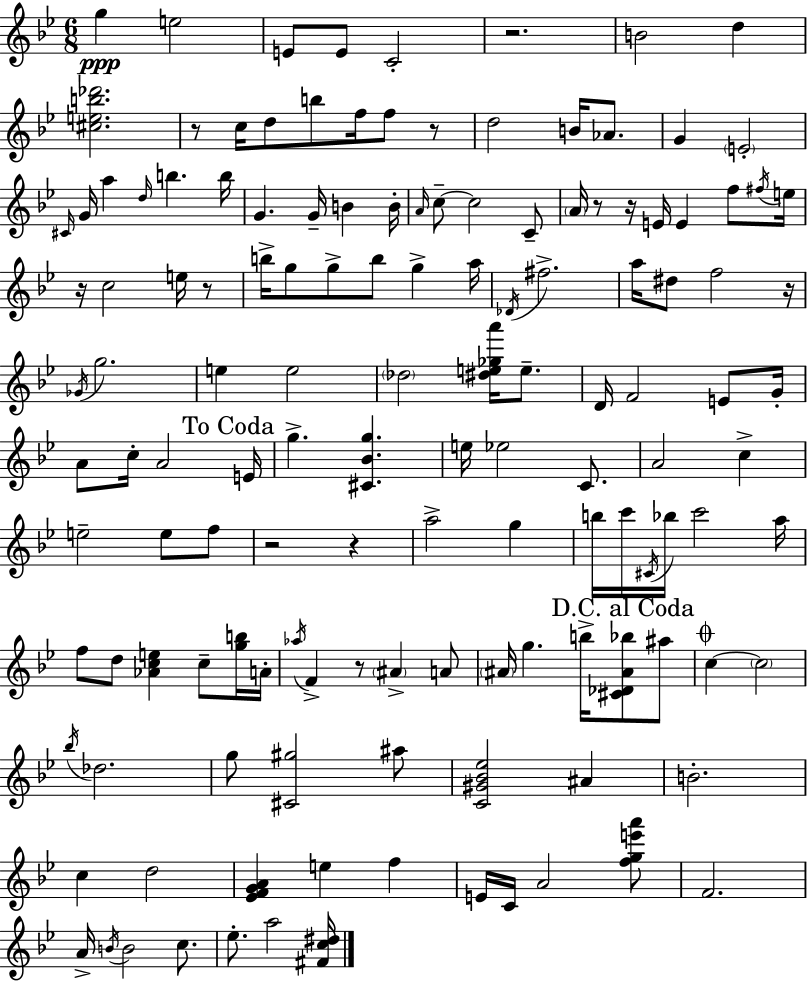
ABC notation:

X:1
T:
M:6/8
L:1/8
K:Bb
!ppp!g2 =e4 | =E =E .C4 | z6 | =B4 d2 |
[^c=e=b_d']6 | z c/2 d =b f/2 f z | d4 =B/2 _A3/2 | G2 .=E4 |
{^C/2} G/2 a2 {d/2} =b3 =b/2 | G3 !tenuto!G/2 =B2 .=B/2 | {A/2} !tenuto!c- c4 !tenuto!C | A/2 z z/2 =E/2 =E2 f {/^f/2} =e/2 |
z/2 c4 =e/2 z | !accent!=b/2 g !accent!g =b !accent!g2 a/2 | {/_D/2} !accent!^f6 | a/2 ^d f4 z/2 |
{/_G/2} =g6 | =e2 =e4 | _d4 [^d=e_ga']/2 !tenuto!=e3/2 | D/2 F4 =E .G/2 |
A .c/2 A4 =E/2 "^To Coda"| !accent!g3 [^CBg]3 | =e/2 _e4 C3/2 | A4 !accent!c2 |
!tenuto!=e4 =e f | z4 z2 | !accent!a4 g2 | =b/2 c'/2 {/^C/2} _b/2 =c'4 a/2 |
f d [_Ac=e]2 !tenuto!c [g=b]/2 .=A/2 | {/_a/2} !accent!F2 z !accent!^A2 =A | ^A/2 g3 !accent!=b/2 [^C_D^A_b] ^a "^D.C. al Coda"| !coda!c2- c4 |
{/b/2} _d6 | g [^C^g]4 ^a | [C^GBe]4 ^A2 | .=B6 |
c2 d4 | [EFGA]2 =e2 f2 | =E/2 C/2 A4 [fg=e'a'] | F6 |
!accent!A/2 {/=B/2} =B4 c3/2 | .e3/2 a4 [^Fc^d]/2 |]